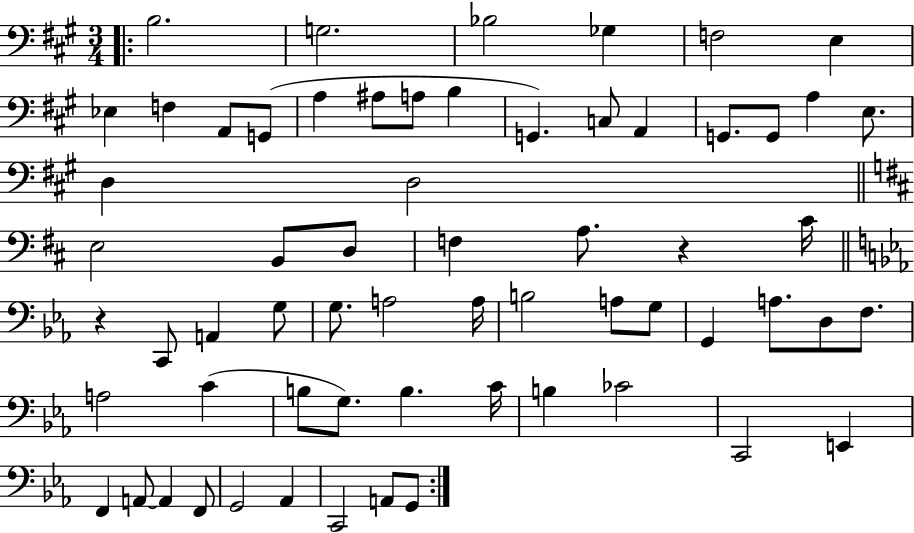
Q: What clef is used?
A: bass